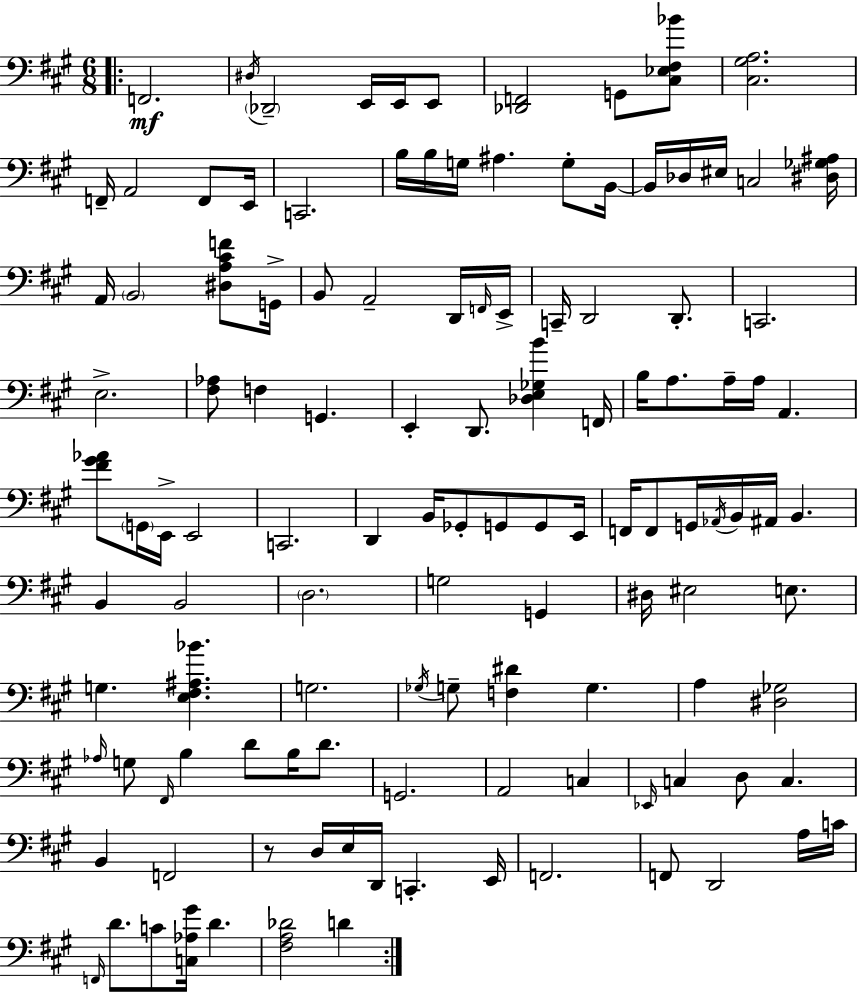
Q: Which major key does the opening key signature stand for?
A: A major